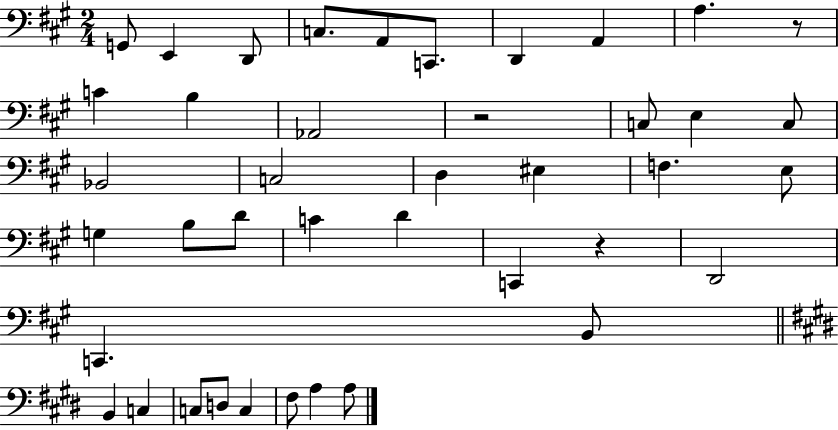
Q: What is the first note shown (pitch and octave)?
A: G2